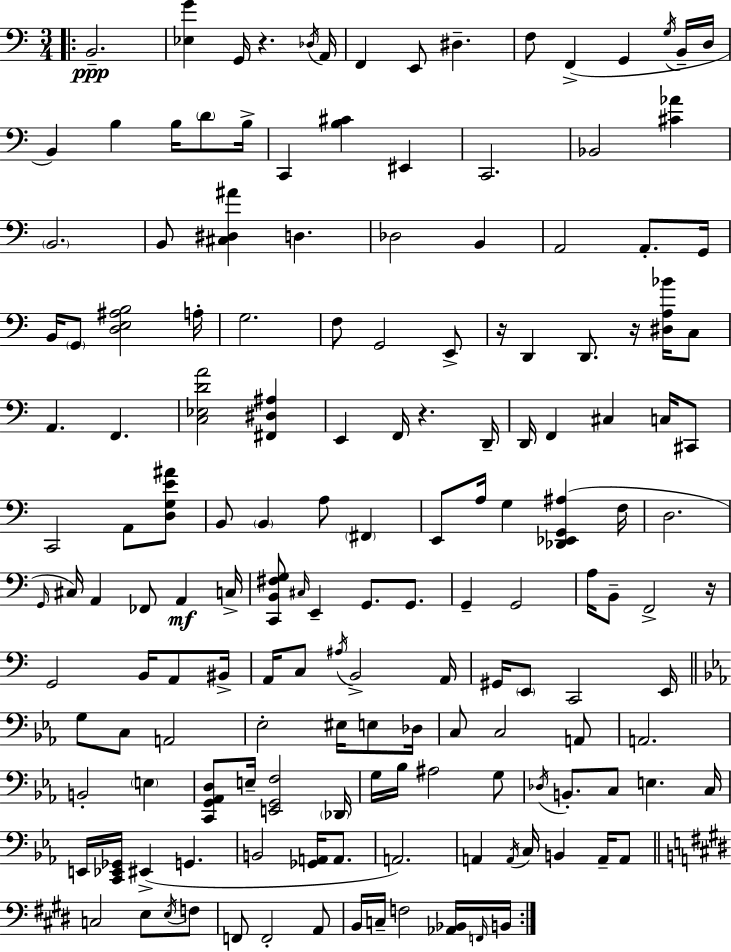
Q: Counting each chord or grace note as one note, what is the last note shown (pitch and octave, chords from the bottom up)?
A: B2